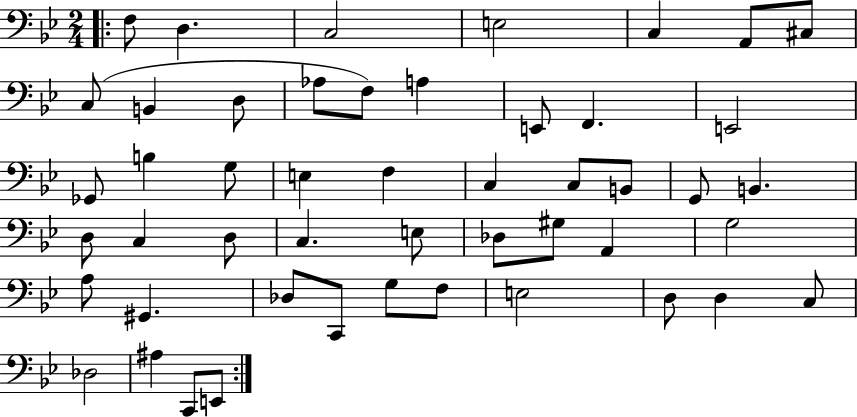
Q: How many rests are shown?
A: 0